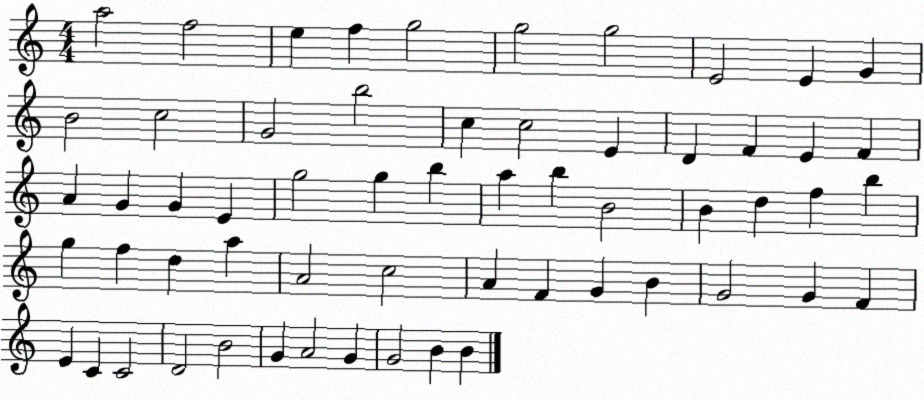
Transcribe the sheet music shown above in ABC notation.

X:1
T:
M:4/4
L:1/8
K:C
a4 f4 | e2 f2 g4 | g4 g4 | E4 E2 G2 |
B4 c4 | G4 b4 | c2 c4 E2 | D2 F2 E2 F2 |
A2 G2 G2 E2 | g4 g2 b2 | a2 b2 B4 | B2 d2 f2 b2 |
g2 f2 d2 a2 | A4 c4 | A2 F2 G2 B2 | G4 G2 F2 |
E2 C2 C4 | D4 B4 | G2 A4 G2 | G4 B2 B2 |]